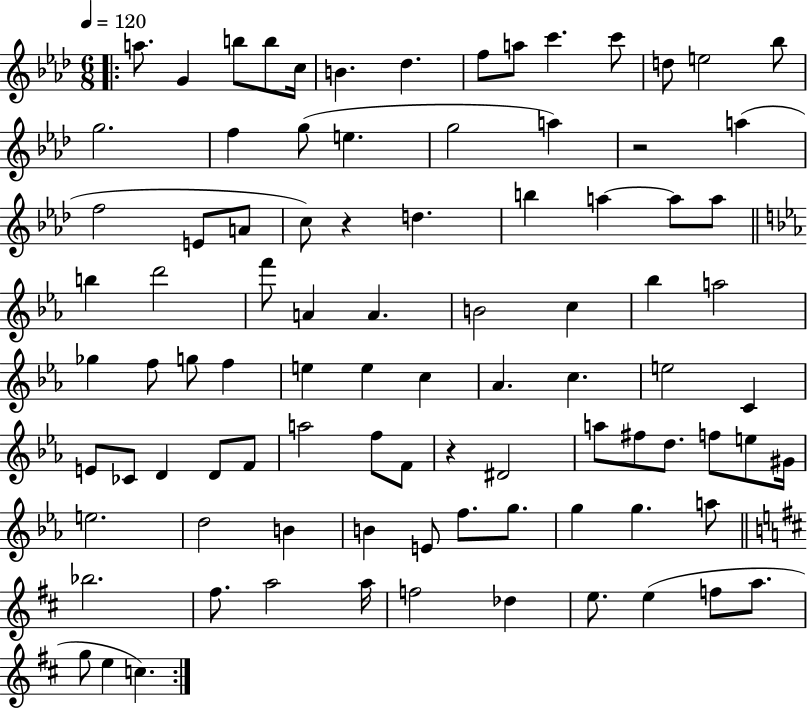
X:1
T:
M:6/8
L:1/8
Q:1/4=120
K:Ab
|: =a3/2 G2 =b =b c/2 | =B3 d3 | f =a c'3 c' | =d =e4 b |
g6 | f2 (g =e3 | g4 =a2) | z4 (=a2 |
f4 =E =A | c) z2 =d3 | =b2 =a2- =a =a ||
K:Cm
=b2 d'4 | f' =A2 =A3 | =B4 c2 | b2 =a4 |
_g2 f =g f2 | =e2 =e2 c2 | A3 c3 | =e4 C2 |
=E _C D2 D F | =a4 f F | z2 ^D4 | =a ^f d3/2 =f =e ^G/2 |
=e6 | d4 =B2 | =B2 =E f3/2 g3/2 | g2 g3 =a ||
K:Bm
_b6 | f3/2 a4 a/2 | =f4 _d2 | e3/2 (e2 =f a3/2 |
g e2 =c3) :|